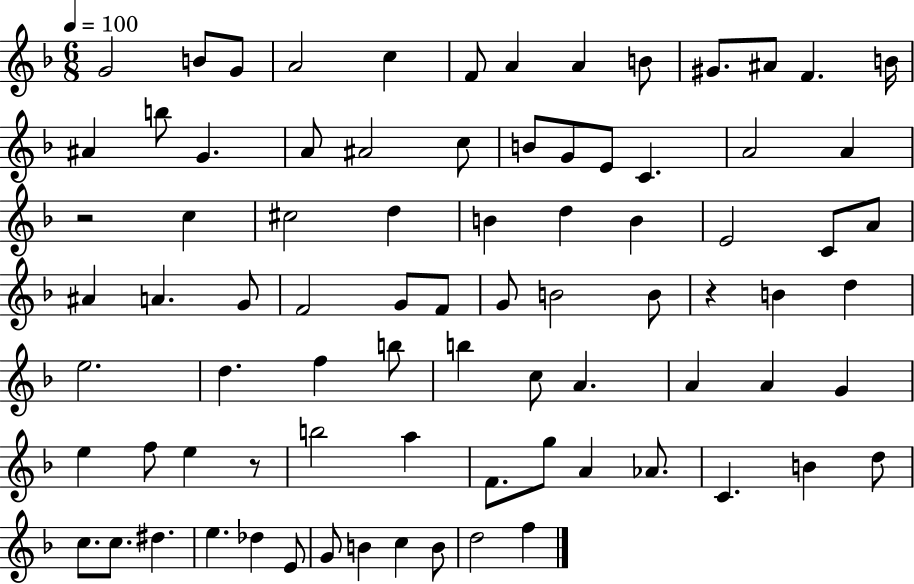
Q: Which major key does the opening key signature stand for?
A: F major